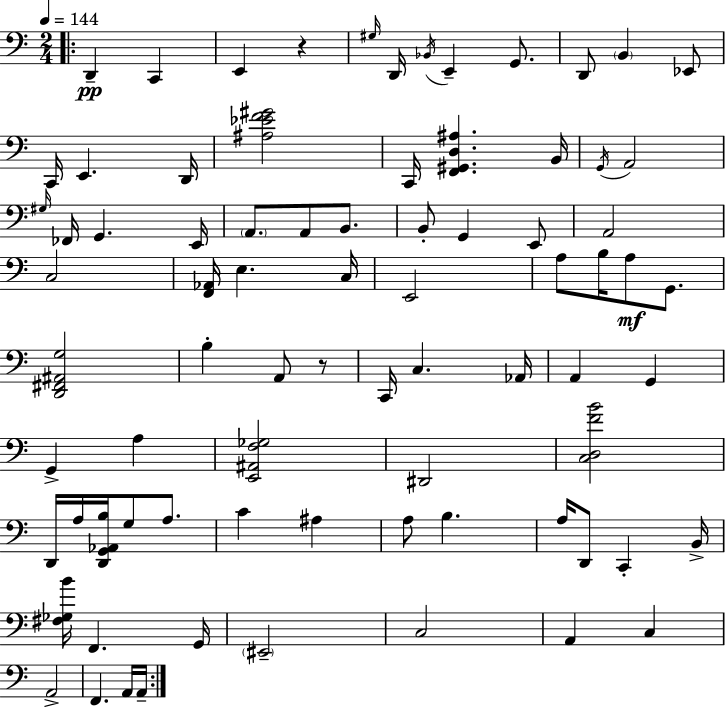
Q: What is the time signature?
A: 2/4